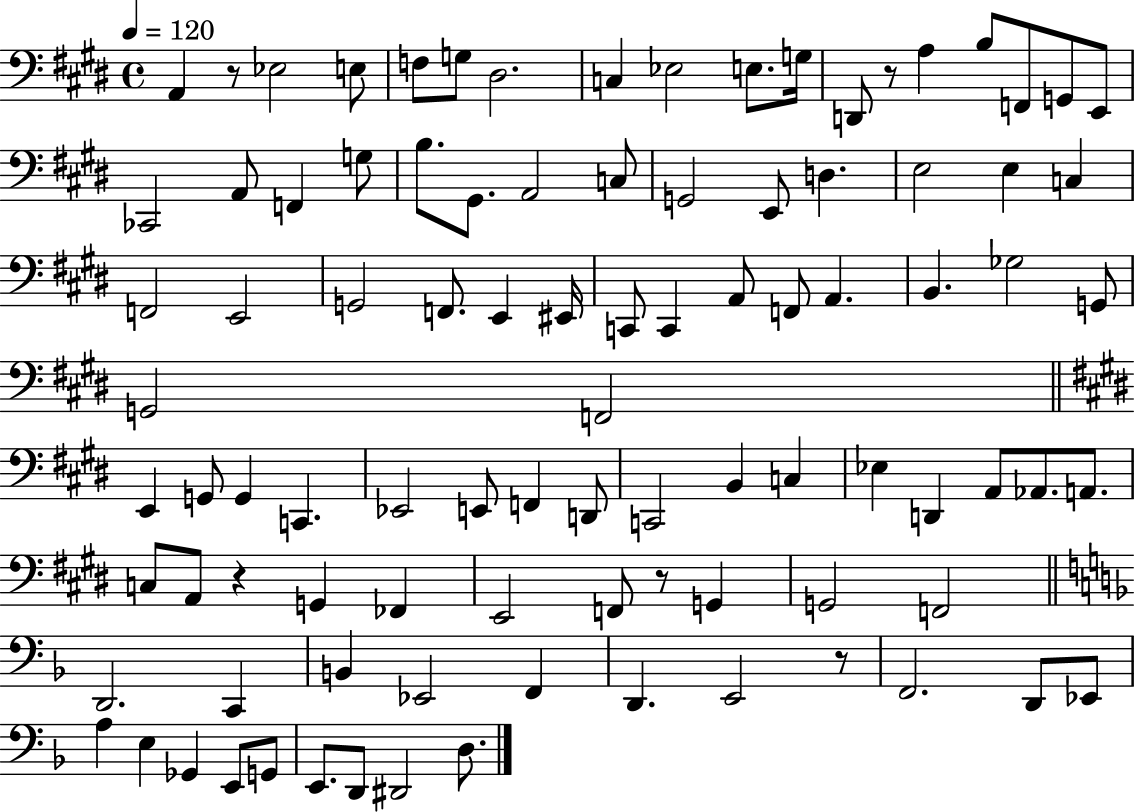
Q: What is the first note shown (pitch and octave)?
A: A2